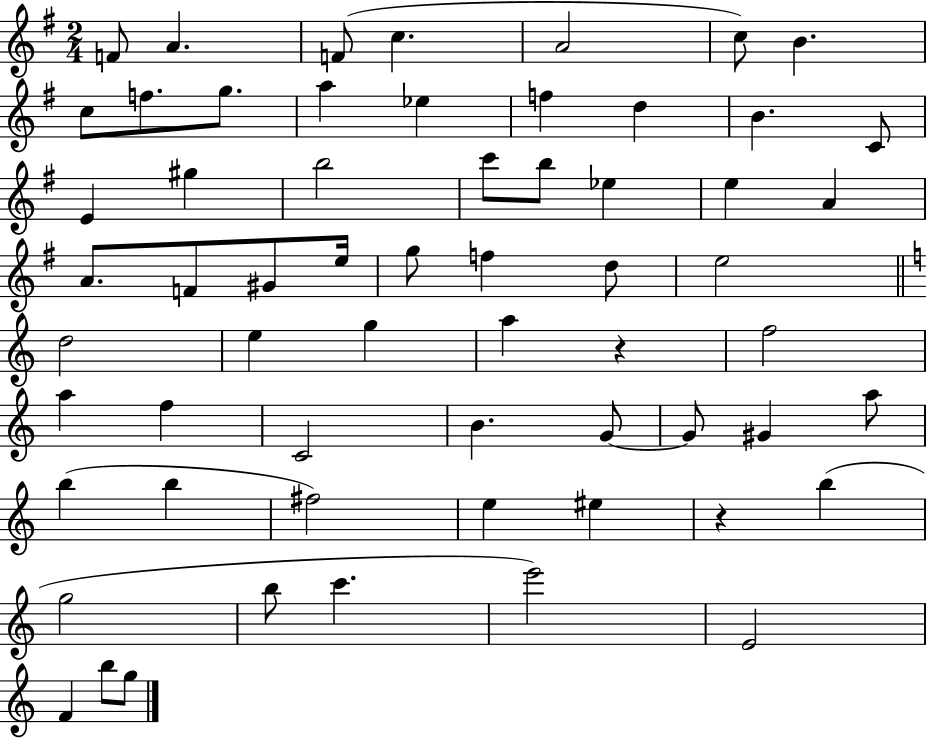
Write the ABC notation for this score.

X:1
T:
M:2/4
L:1/8
K:G
=F A3 | (=F c3 | A4 | c) B3 |
c =f3/2 g3/2 | a2 _e2 | =f2 d2 | B3 C |
E2 ^g2 | b4 | c' b _e2 | e2 A2 |
A3/2 =F ^G e/2 | g =f2 d | e4 ||
K:C
d4 | e2 g2 | a2 z2 | f4 |
a2 f2 | C4 | B3 G- | G ^G2 a |
(b2 b2 | ^f4) | e2 ^e2 | z2 (b2 |
g4 | b c'3 | e'4) | E4 |
F2 b g |]